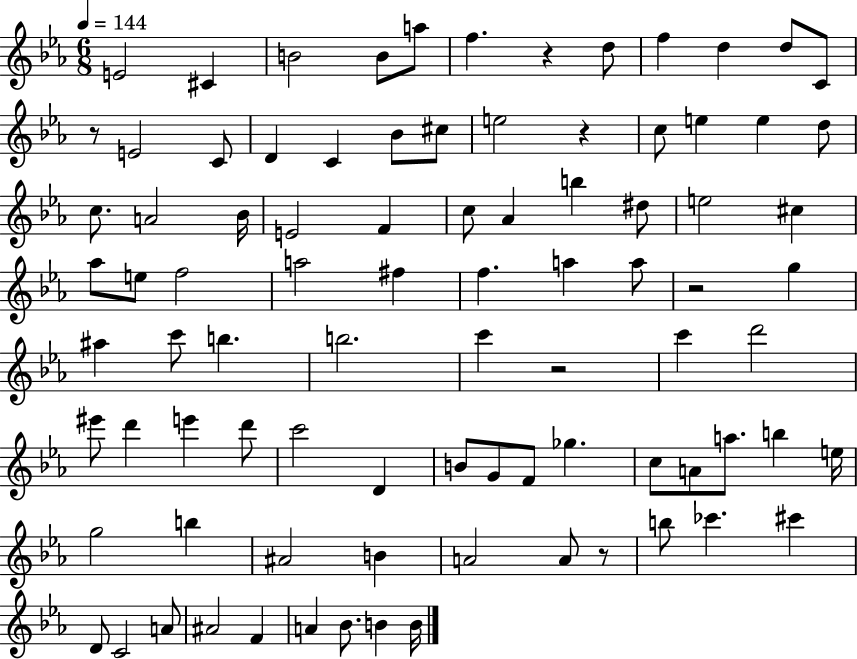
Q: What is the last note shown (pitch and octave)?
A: B4